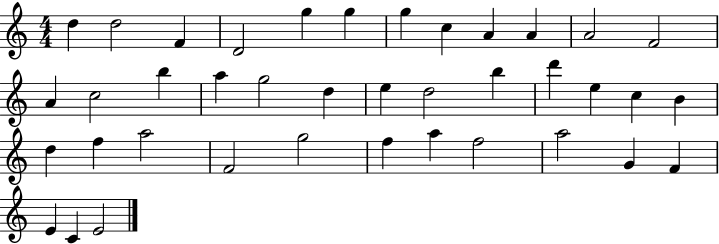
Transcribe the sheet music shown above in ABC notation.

X:1
T:
M:4/4
L:1/8
K:C
d2 d4 F2 | D4 g2 g2 | g2 c2 A2 A2 | A4 F4 |
A2 c4 b2 | a2 g4 d2 | e2 d4 b2 | d'2 e2 c2 B2 |
d2 f2 a4 | F4 g4 | f2 a2 f4 | a4 G2 F2 |
E2 C2 E4 |]